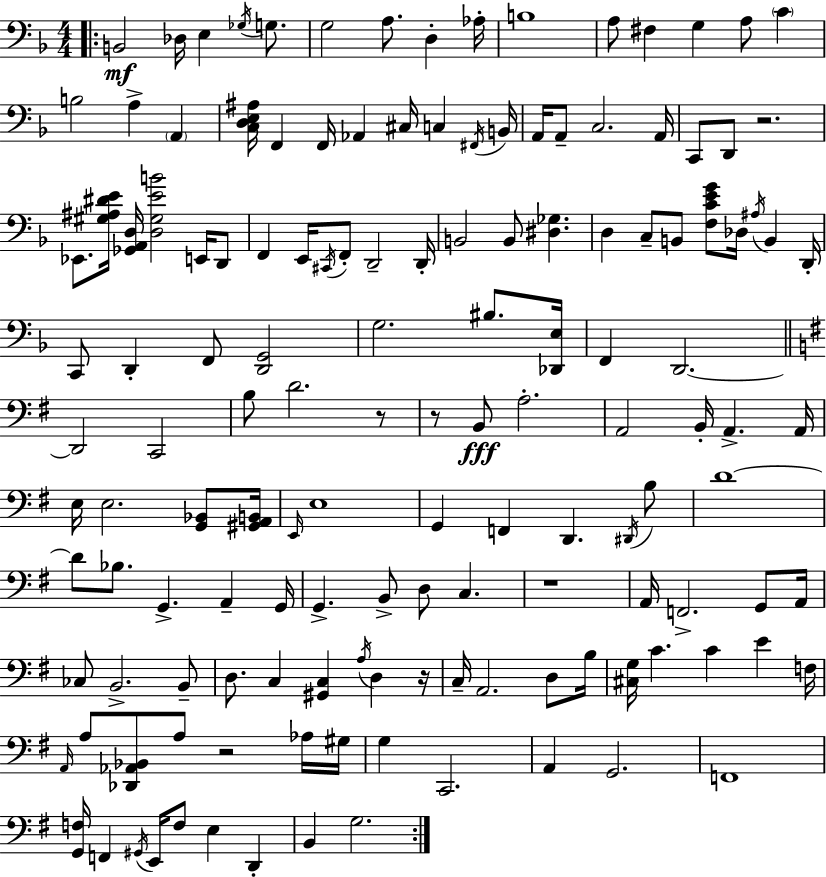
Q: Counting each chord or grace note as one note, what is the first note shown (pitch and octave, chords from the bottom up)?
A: B2